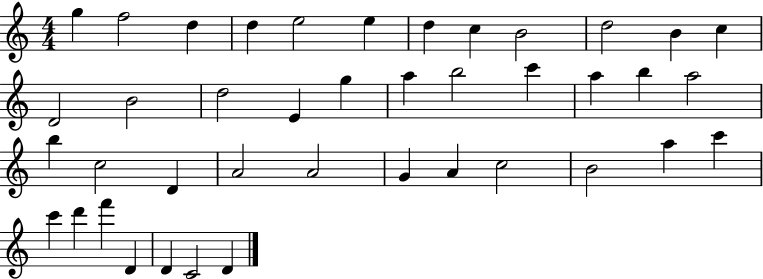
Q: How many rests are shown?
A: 0